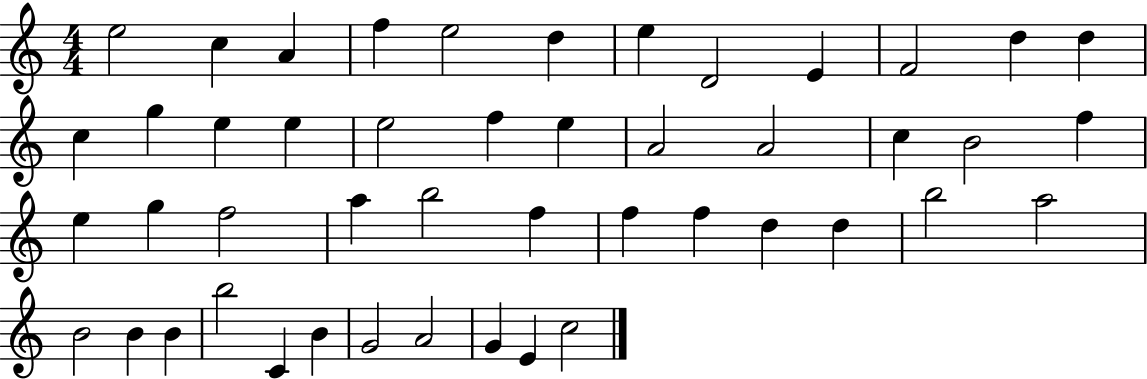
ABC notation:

X:1
T:
M:4/4
L:1/8
K:C
e4 c2 A2 | f2 e4 d2 | e2 D4 E2 | F4 d2 d2 |
c2 g2 e2 e2 | e4 f2 e2 | A4 A4 | c2 B4 f2 |
e2 g2 f4 | a2 b4 f2 | f2 f2 d2 d2 | b4 a4 |
B4 B2 B2 | b4 C2 B2 | G4 A4 | G2 E2 c4 |]